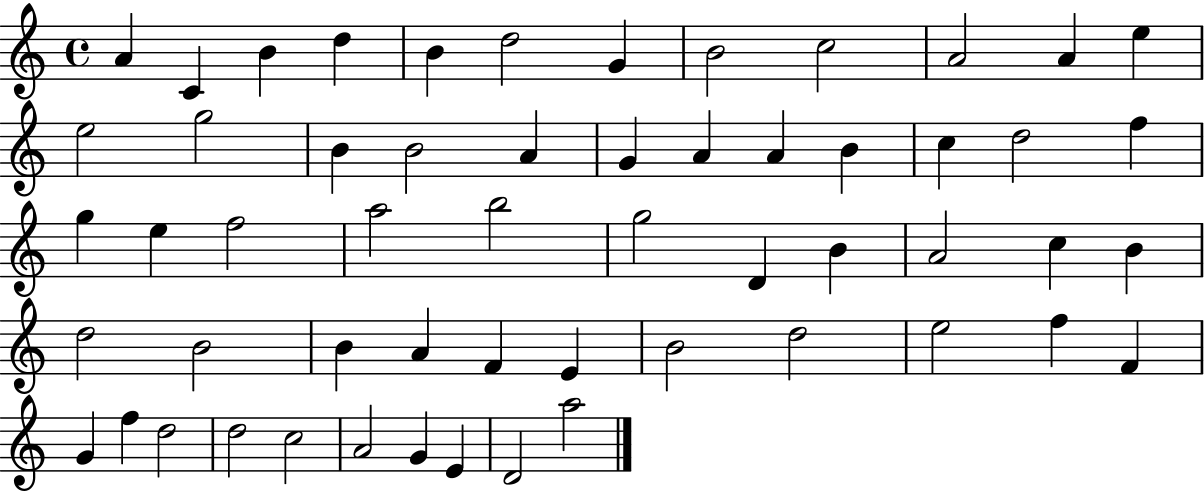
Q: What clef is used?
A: treble